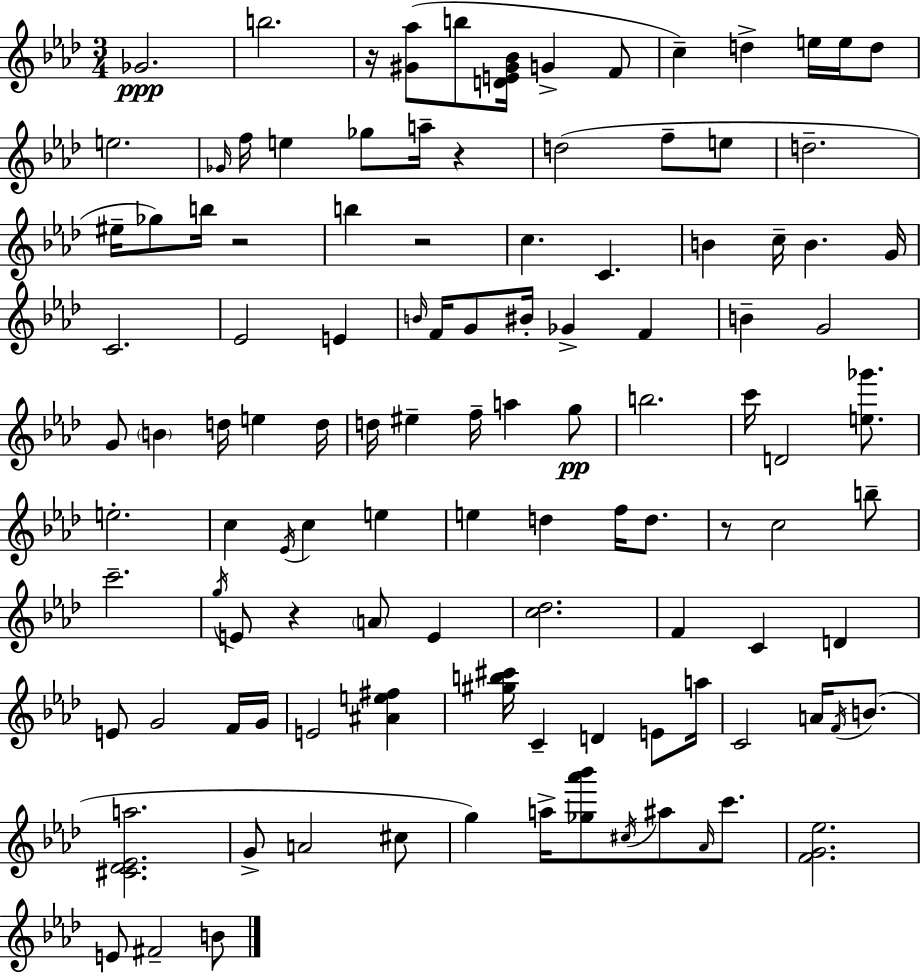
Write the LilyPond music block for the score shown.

{
  \clef treble
  \numericTimeSignature
  \time 3/4
  \key f \minor
  ges'2.\ppp | b''2. | r16 <gis' aes''>8( b''8 <d' e' gis' bes'>16 g'4-> f'8 | c''4--) d''4-> e''16 e''16 d''8 | \break e''2. | \grace { ges'16 } f''16 e''4 ges''8 a''16-- r4 | d''2( f''8-- e''8 | d''2.-- | \break eis''16-- ges''8) b''16 r2 | b''4 r2 | c''4. c'4. | b'4 c''16-- b'4. g'16 | \break c'2. | ees'2 e'4 | \grace { b'16 } f'16 g'8 bis'16-. ges'4-> f'4 | b'4-- g'2 | \break g'8 \parenthesize b'4 d''16 e''4 d''16 | d''16 eis''4-- f''16-- a''4 g''8\pp | b''2. | c'''16 d'2 <e'' ges'''>8. | \break e''2.-. | c''4 \acciaccatura { ees'16 } c''4 e''4 | e''4 d''4 f''16 d''8. | r8 c''2 b''8-- | \break c'''2.-- | \acciaccatura { g''16 } e'8 r4 \parenthesize a'8 e'4 | <c'' des''>2. | f'4 c'4 d'4 | \break e'8 g'2 f'16 g'16 | e'2 <ais' e'' fis''>4 | <gis'' b'' cis'''>16 c'4-- d'4 e'8 a''16 | c'2 a'16 \acciaccatura { f'16 } b'8.( | \break <cis' des' ees' a''>2. | g'8-> a'2 cis''8 | g''4) a''16-> <ges'' aes''' bes'''>8 \acciaccatura { cis''16 } ais''8 \grace { aes'16 } c'''8. | <f' g' ees''>2. | \break e'8 fis'2-- b'8 | \bar "|."
}